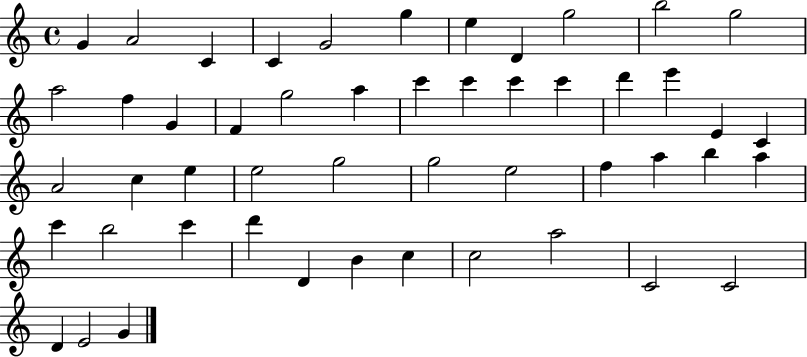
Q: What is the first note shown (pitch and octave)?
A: G4